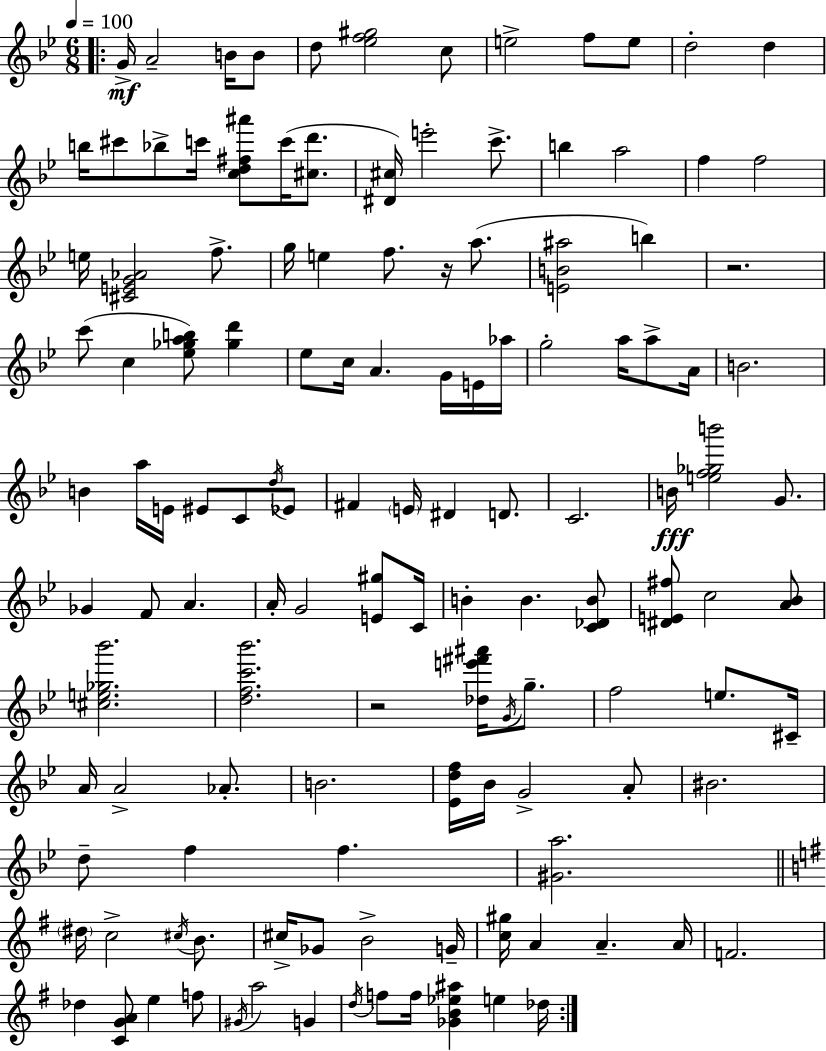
X:1
T:
M:6/8
L:1/8
Q:1/4=100
K:Gm
|: !mf!!accent!G/2 !tenuto!A4 =B/2 =B | d [ef^g]4 c | !accent!=e4 f =e | .d4 d2 |
=b/2 ^c' !accent!_b =c'/2 [=cd^f^a'] (=c'/2 [^cd']3/2 | [^D^c]/2) .=e'4 !accent!=c'3/2 | =b2 a4 | f2 f4 |
=e/2 [^C=EG_A]4 !accent!f3/2 | g/2 =e2 f3/2 z/2 (a3/2 | [=E=B^a]4 =b2) | z6 |
(c' c2 [e_ga=b]) [_gd']2 | e c/2 A3 G/2 =E/2 _a/2 | .g4 a/2 !accent!a A/2 | =B6 |
=B2 a/2 =E/2 ^E C {/d/2} _E | ^F2 =E/2 ^D2 =D3/2 | C6 | !fff!=B/2 [=ef_g=b']4 =G3/2 |
_G2 F A3 | .A/2 G4 [=E^g] C/2 | .=B2 =B3 [C_D=B] | [^D=E^f] c4 [AB] |
[^c=e_gb']6 | [dfc'b']6 | z4 [_d=e'^f'^a']/2 {/G/2} !tenuto!g3/2 | f4 =e3/2 !tenuto!^C/2 |
A/2 !accent!A4 ._A3/2 | =B6 | [Edf]/2 B/2 !accent!G4 .A | ^B6 |
!tenuto!d f2 f3 | [^Ga]6 ||
K:Em
^d/2 !accent!c4 {/^c/2} B3/2 | !accent!^c/2 _G !accent!B4 !tenuto!=G/2 | [c^g]/2 A2 !tenuto!A3 A/2 | =F6 |
_d2 [CGA] e2 =f | {/^G/2} a4 =G2 | {/d/2} =f =f/2 [_GB_e^a]2 =e2 _d/2 :|